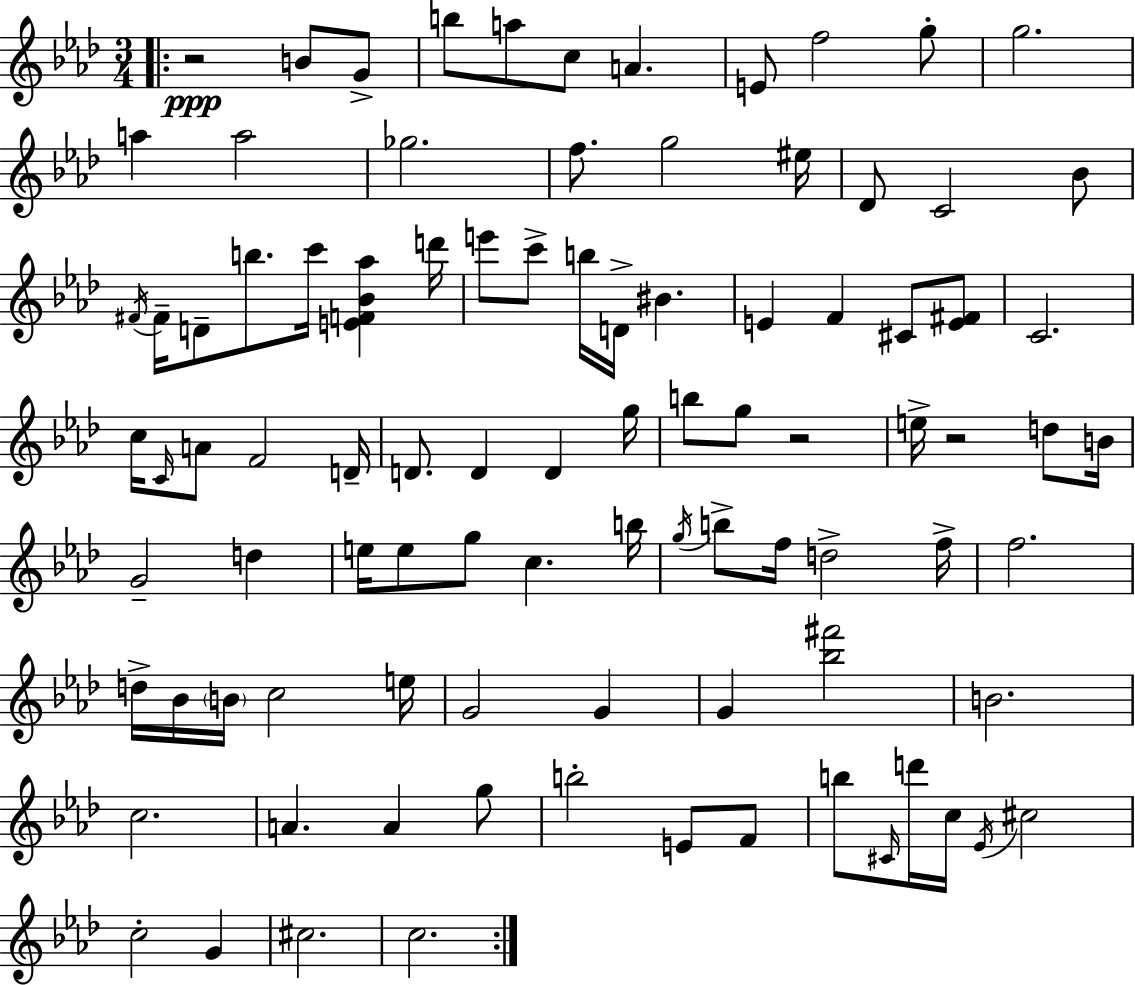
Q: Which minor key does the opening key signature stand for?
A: F minor